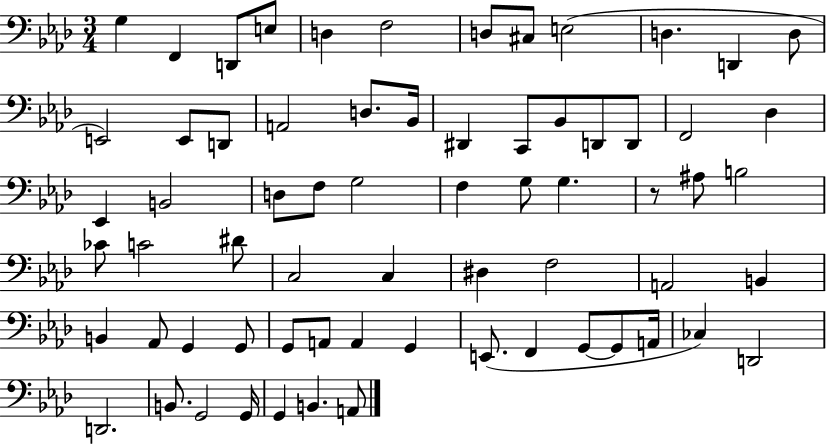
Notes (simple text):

G3/q F2/q D2/e E3/e D3/q F3/h D3/e C#3/e E3/h D3/q. D2/q D3/e E2/h E2/e D2/e A2/h D3/e. Bb2/s D#2/q C2/e Bb2/e D2/e D2/e F2/h Db3/q Eb2/q B2/h D3/e F3/e G3/h F3/q G3/e G3/q. R/e A#3/e B3/h Cb4/e C4/h D#4/e C3/h C3/q D#3/q F3/h A2/h B2/q B2/q Ab2/e G2/q G2/e G2/e A2/e A2/q G2/q E2/e. F2/q G2/e G2/e A2/s Cb3/q D2/h D2/h. B2/e. G2/h G2/s G2/q B2/q. A2/e